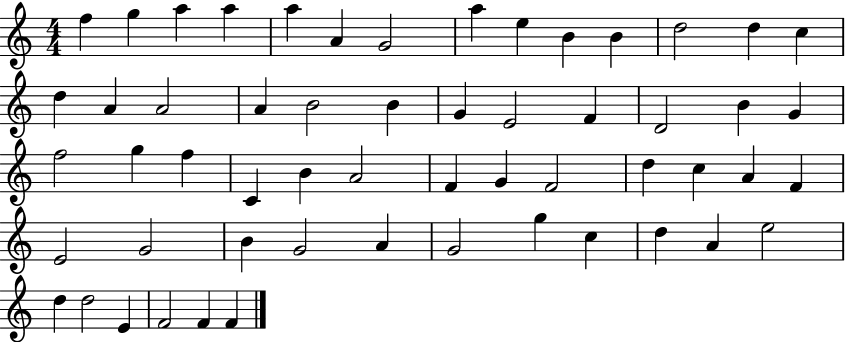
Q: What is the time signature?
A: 4/4